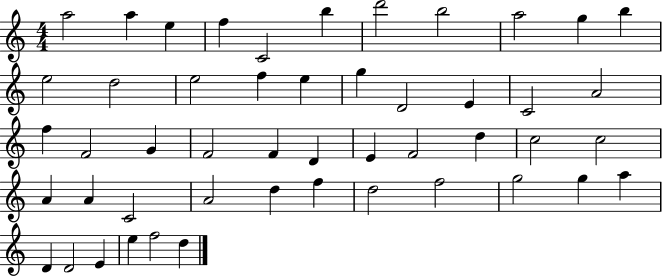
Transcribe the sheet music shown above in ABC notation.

X:1
T:
M:4/4
L:1/8
K:C
a4 a2 e2 | f2 C4 b2 | d'4 b4 | a4 g2 b2 |
e4 d4 | e4 f2 e2 | g2 D4 E2 | C4 A4 |
f2 F4 G2 | F4 F2 D2 | E2 F4 d2 | c4 c4 |
A2 A2 C4 | A4 d2 f2 | d4 f4 | g4 g2 a2 |
D2 D4 E2 | e2 f4 d2 |]